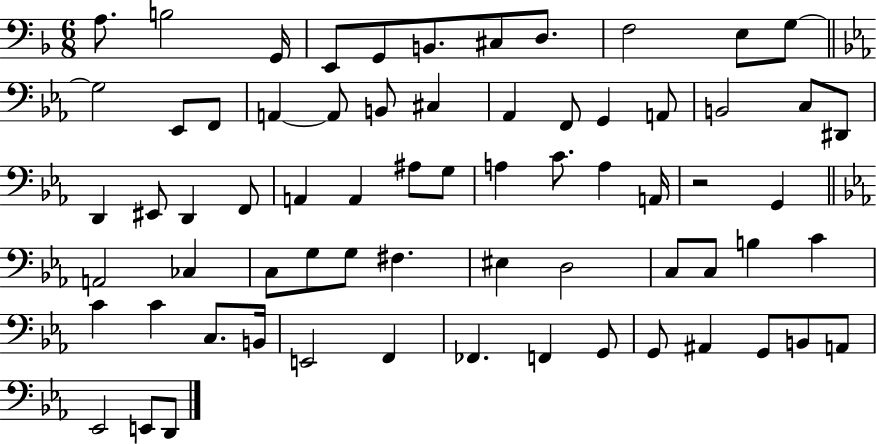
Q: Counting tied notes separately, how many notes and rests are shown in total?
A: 68